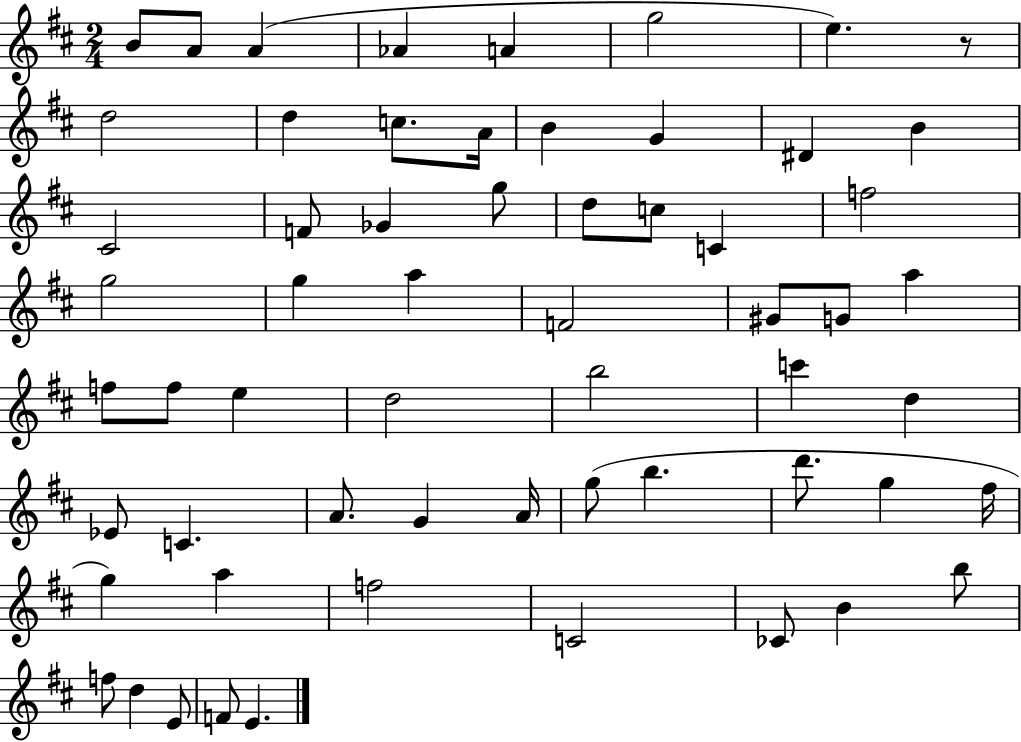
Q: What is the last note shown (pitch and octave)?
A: E4